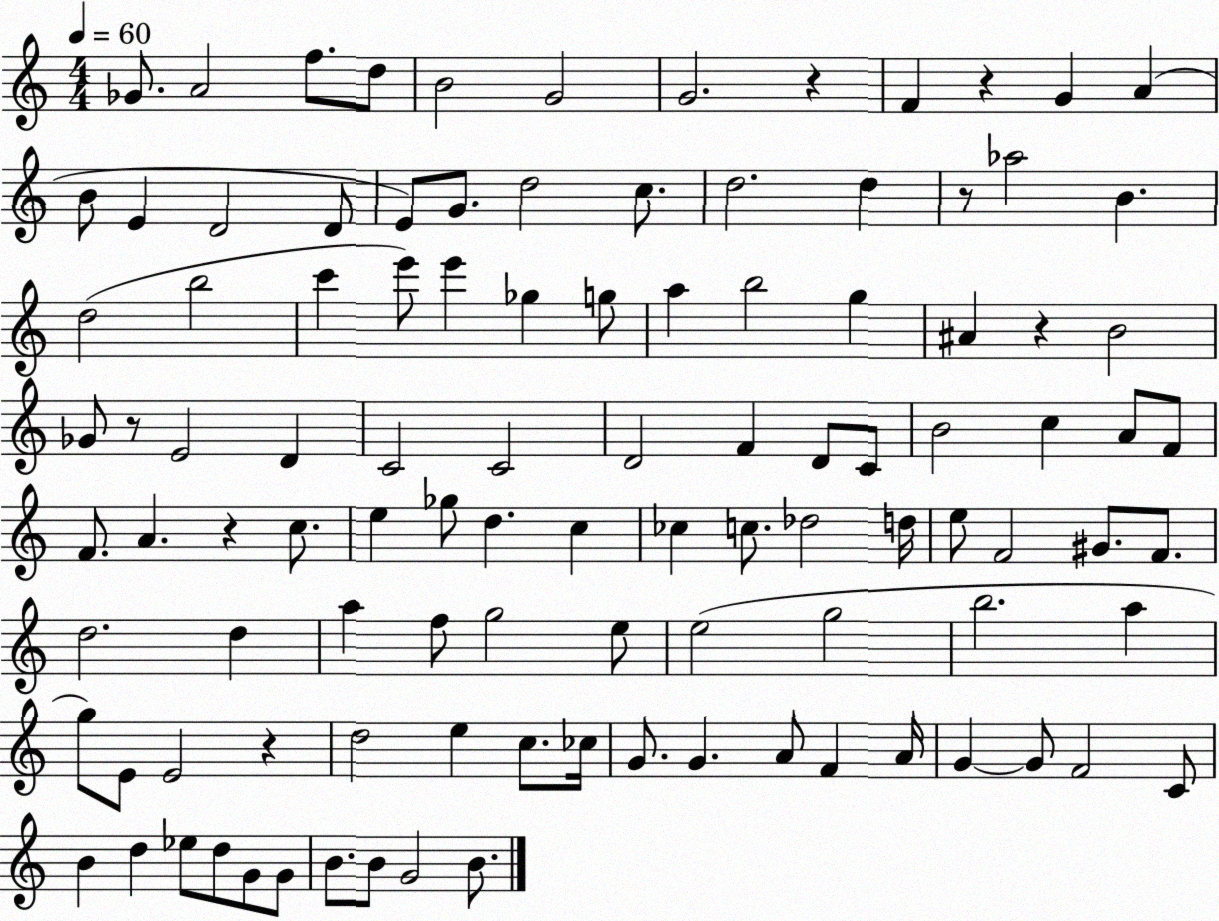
X:1
T:
M:4/4
L:1/8
Q:1/4=60
K:C
_G3/2 A4 f3/2 d | B4 G4 | G6 z2 | F2 z2 G2 (A2 |
B E2 D4 D | E) G3/2 d4 c3/2 | d6 d2 | z _a4 B3 |
(d4 b4 | c'2 e') e'2 _g2 =g | a2 b4 g2 | ^A2 z2 B4 |
_G z E4 D2 | C4 C4 | D4 F2 D C | B4 c2 A F |
F3/2 A3 z2 c3/2 | e2 _g d3 c2 | _c2 =c3/2 _d4 =d/2 | e F4 ^G3/2 F3/2 |
d6 d2 | a2 f g4 e | (e4 g4 | b6 a2 |
g) E E4 z2 | d4 e2 c3/2 _c/2 | G3/2 G3 A F2 A/2 | G2- G F4 C |
B2 d2 _e d G G | B3/2 B G4 B3/2 |]